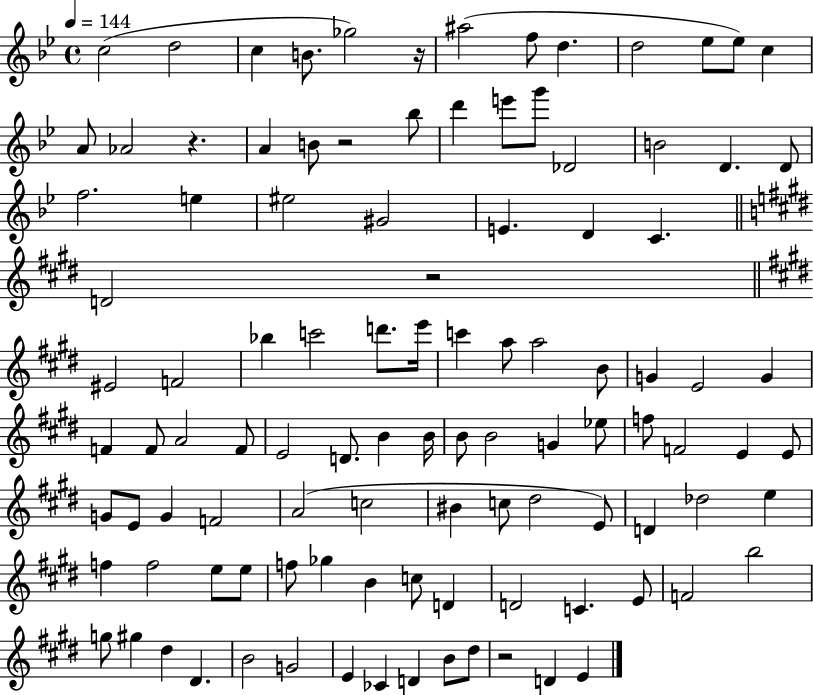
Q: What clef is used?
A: treble